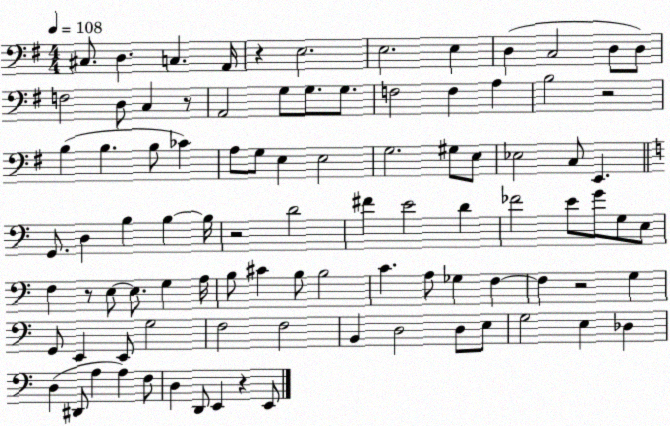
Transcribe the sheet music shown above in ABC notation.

X:1
T:
M:4/4
L:1/8
Q:1/4=108
K:G clef=bass
^C,3/2 D,3 =C,3 A,,/2 | z2 E,6 | E,6 E,2 | (D,2 C,4 D, D,) |
=F,4 D, C,2 z | A,,4 G, G,3/2 G,3/2 | =F,4 =F,2 A,2 | B,4 z4 |
(B,2 B,3 B, _C2) | A, G, E,2 E,4 | G,6 ^G, E, | _E,4 C, =E,,3 ||
K:Am clef=bass
G,,3/2 D,2 B,2 B,2- B,/2 | z4 D4 | ^F2 E4 D2 | _F4 E G G, E, |
F,2 z E,- E,3/2 G,2 A,/2 | B, ^C2 B, B,4 | C3 A, _G,2 F,2- | F,2 z4 G,2 |
G,, E,,2 E,, G,4 | F,4 F,4 | B,,2 D,4 D, E, | G,4 E,2 _D,2 |
(D,2 ^D,, A,2 A,2) F, | D,2 D,, E,,2 z2 E,, |]